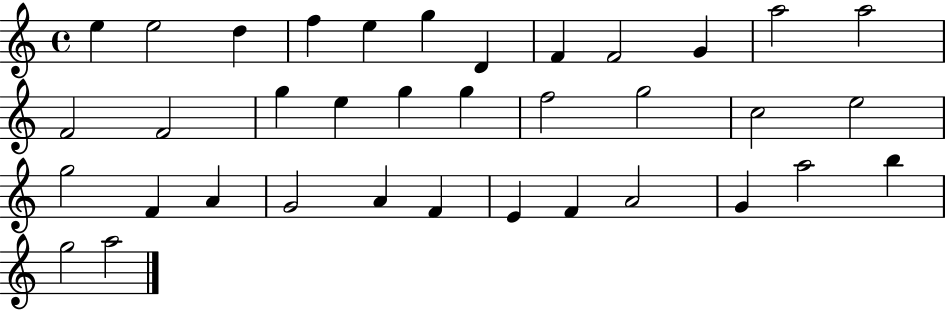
{
  \clef treble
  \time 4/4
  \defaultTimeSignature
  \key c \major
  e''4 e''2 d''4 | f''4 e''4 g''4 d'4 | f'4 f'2 g'4 | a''2 a''2 | \break f'2 f'2 | g''4 e''4 g''4 g''4 | f''2 g''2 | c''2 e''2 | \break g''2 f'4 a'4 | g'2 a'4 f'4 | e'4 f'4 a'2 | g'4 a''2 b''4 | \break g''2 a''2 | \bar "|."
}